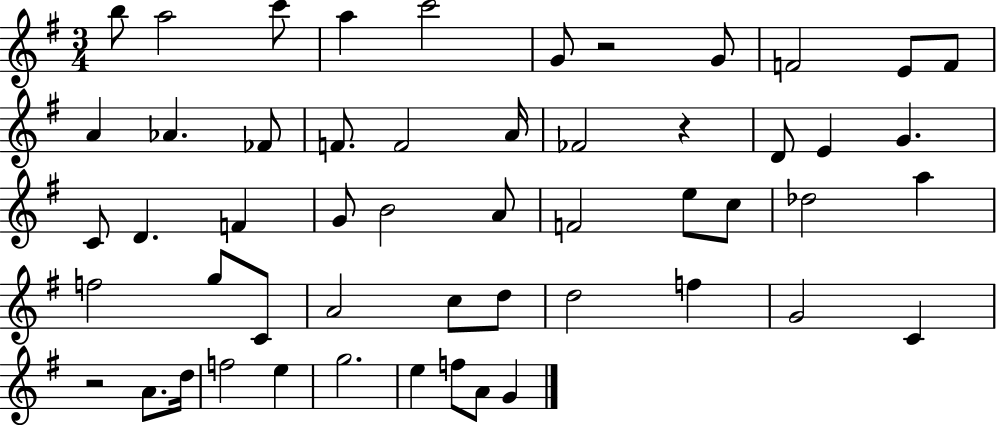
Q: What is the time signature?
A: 3/4